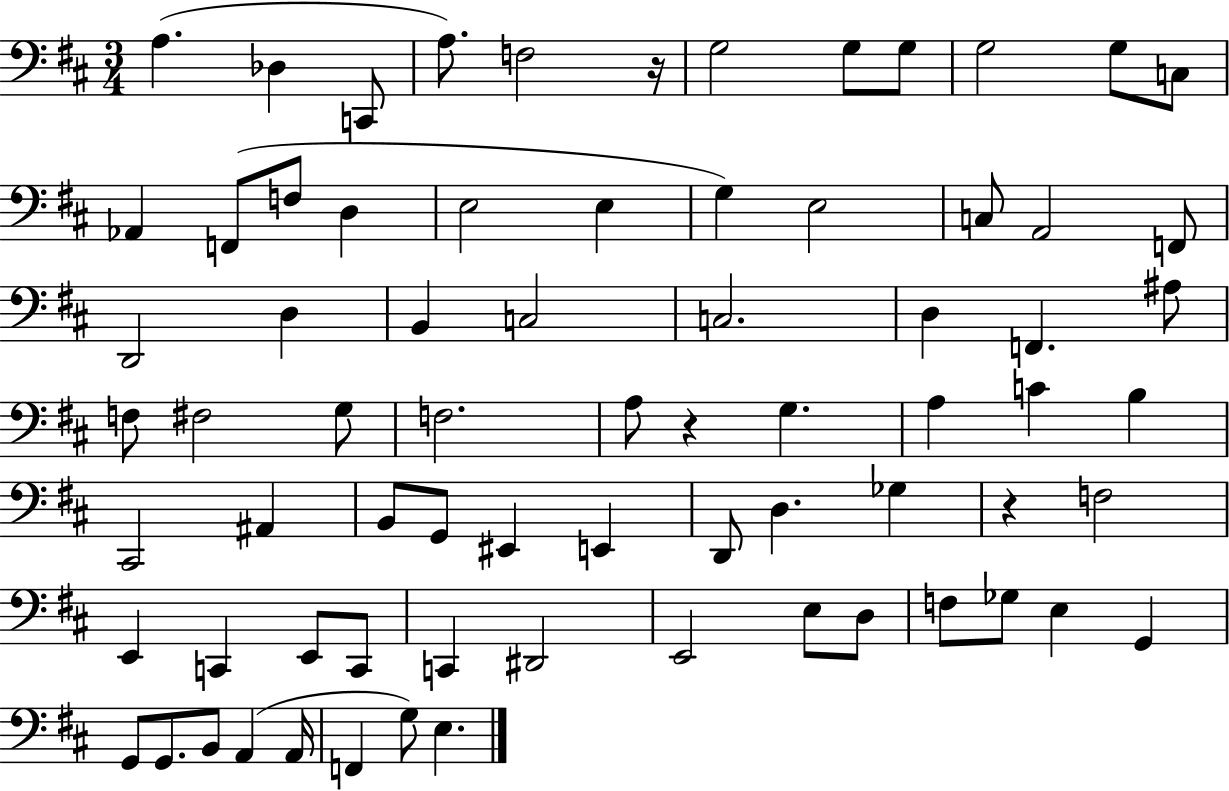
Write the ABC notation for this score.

X:1
T:
M:3/4
L:1/8
K:D clef=bass
(A,3 _D,2 =C,, | A,3/2) =F,4 z/2 | G,4 G, G, | G,4 G, =C, |
_A,,2 (=F,, =F, D,2 | E,4 E,2 | G,2) E,4 | =C, A,,4 =F,, |
D,,4 D,2 | B,,2 =C,4 | =C,6 | D,2 =F,,3 ^A, |
=F, ^F,4 G, | =F,6 | A, z2 G,3 | A,2 =C2 B,2 |
C,,4 ^A,,2 | B,, G,, ^E,,2 =E,,2 | D,, D,3 _G,2 | z2 =F,4 |
E,,2 =C,,2 E,, =C,, | =C,,2 ^D,,4 | E,,4 E, D, | =F, _G, E,2 =G,,2 |
G,, G,,3/2 B,, (A,,2 A,,/2 | =F,,2 G,) E,3 |]